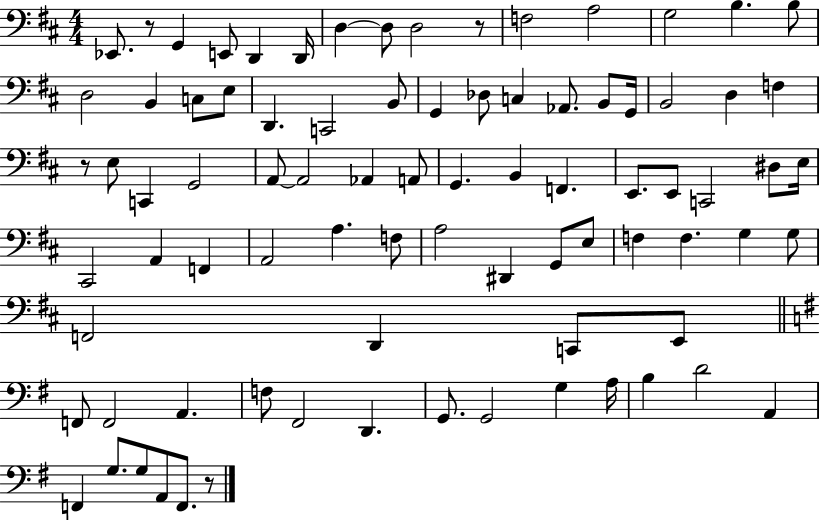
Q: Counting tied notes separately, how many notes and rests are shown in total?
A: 84